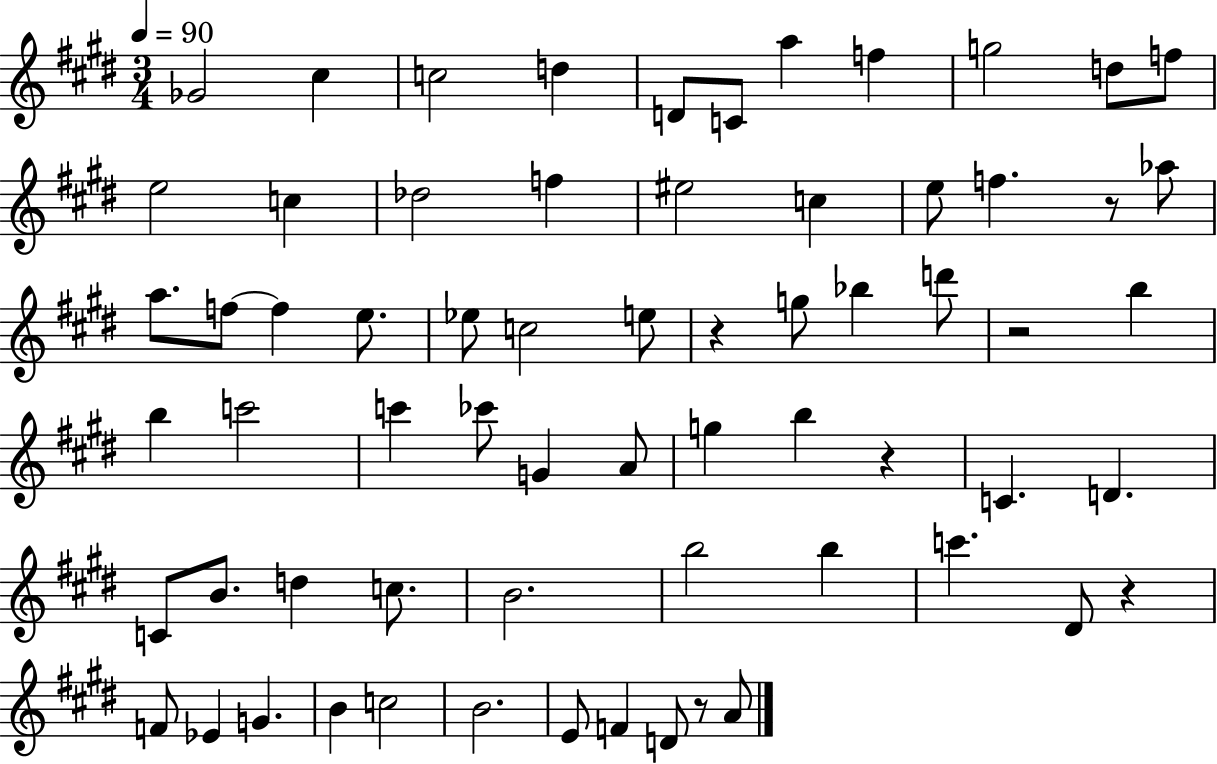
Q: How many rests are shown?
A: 6